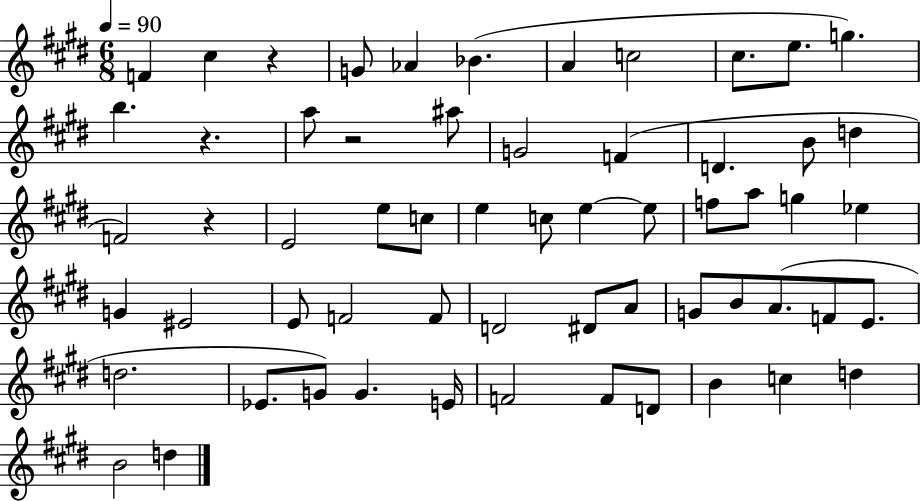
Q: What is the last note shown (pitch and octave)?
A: D5